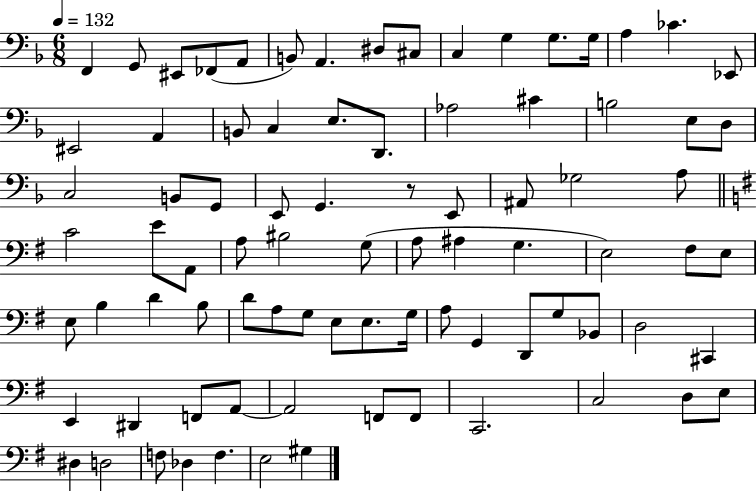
{
  \clef bass
  \numericTimeSignature
  \time 6/8
  \key f \major
  \tempo 4 = 132
  f,4 g,8 eis,8 fes,8( a,8 | b,8) a,4. dis8 cis8 | c4 g4 g8. g16 | a4 ces'4. ees,8 | \break eis,2 a,4 | b,8 c4 e8. d,8. | aes2 cis'4 | b2 e8 d8 | \break c2 b,8 g,8 | e,8 g,4. r8 e,8 | ais,8 ges2 a8 | \bar "||" \break \key g \major c'2 e'8 a,8 | a8 bis2 g8( | a8 ais4 g4. | e2) fis8 e8 | \break e8 b4 d'4 b8 | d'8 a8 g8 e8 e8. g16 | a8 g,4 d,8 g8 bes,8 | d2 cis,4 | \break e,4 dis,4 f,8 a,8~ | a,2 f,8 f,8 | c,2. | c2 d8 e8 | \break dis4 d2 | f8 des4 f4. | e2 gis4 | \bar "|."
}